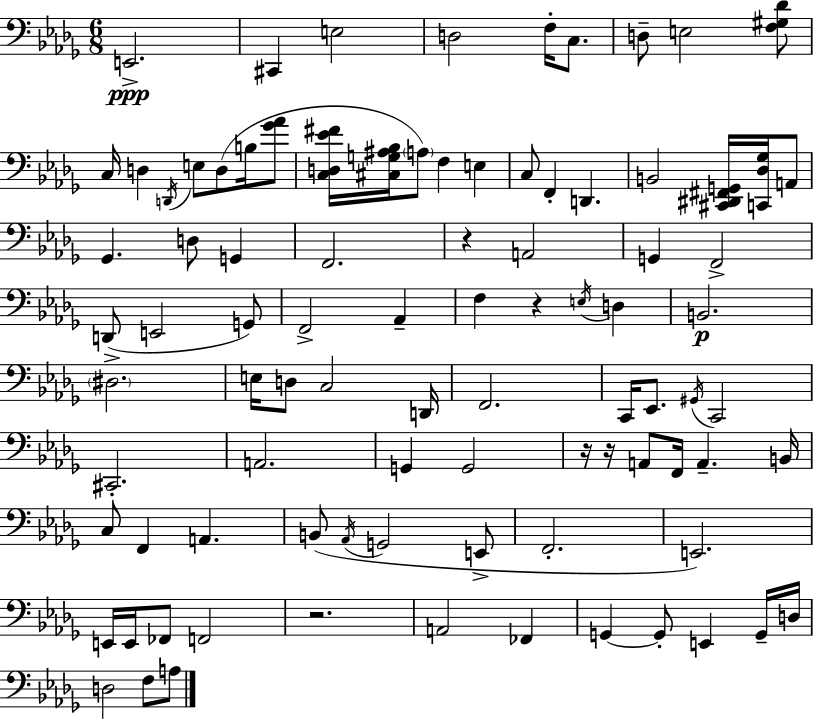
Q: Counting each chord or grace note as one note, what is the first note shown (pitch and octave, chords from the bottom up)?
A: E2